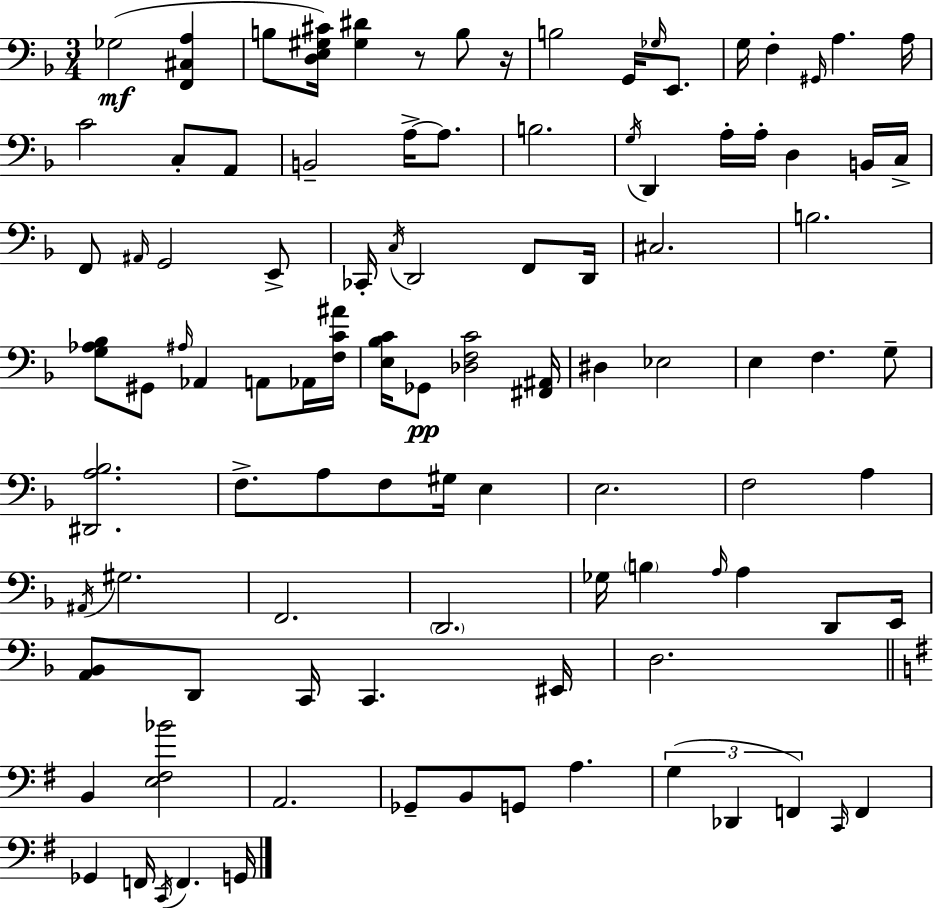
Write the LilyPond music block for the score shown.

{
  \clef bass
  \numericTimeSignature
  \time 3/4
  \key f \major
  ges2(\mf <f, cis a>4 | b8 <d e gis cis'>16) <gis dis'>4 r8 b8 r16 | b2 g,16 \grace { ges16 } e,8. | g16 f4-. \grace { gis,16 } a4. a16 | \break c'2 c8-. a,8 | b,2-- a16->~ a8. | b2. | \acciaccatura { g16 } d,4 a16-. a16-. d4 b,16 c16-> | \break f,8 \grace { ais,16 } g,2 e,8-> | ces,16-. \acciaccatura { c16 } d,2 f,8 d,16 | cis2. | b2. | \break <g aes bes>8 gis,8 \grace { ais16 } aes,4 a,8 aes,16 <f c' ais'>16 | <e bes c'>16 ges,8\pp <des f c'>2 <fis, ais,>16 | dis4 ees2 | e4 f4. g8-- | \break <dis, a bes>2. | f8.-> a8 f8 gis16 e4 | e2. | f2 a4 | \break \acciaccatura { ais,16 } gis2. | f,2. | \parenthesize d,2. | ges16 \parenthesize b4 \grace { a16 } a4 d,8 e,16 | \break <a, bes,>8 d,8 c,16 c,4. eis,16 | d2. | \bar "||" \break \key g \major b,4 <e fis bes'>2 | a,2. | ges,8-- b,8 g,8 a4. | \tuplet 3/2 { g4( des,4 f,4) } \grace { c,16 } f,4 | \break ges,4 f,16 \acciaccatura { c,16 } f,4. g,16 | \bar "|."
}